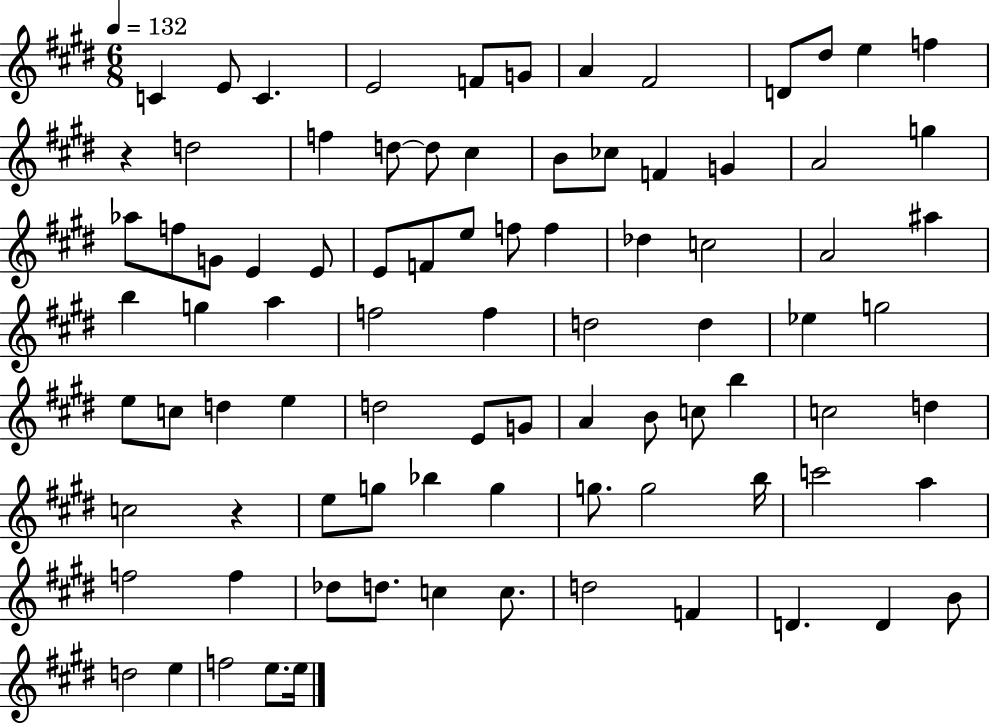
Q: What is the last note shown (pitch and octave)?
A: E5